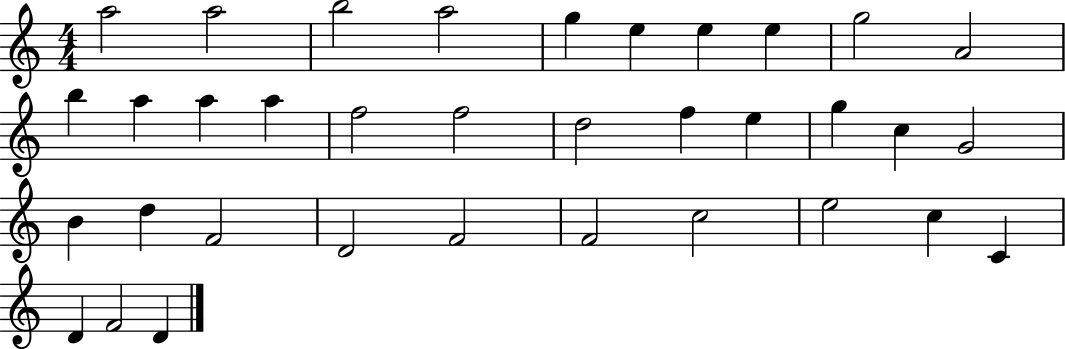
{
  \clef treble
  \numericTimeSignature
  \time 4/4
  \key c \major
  a''2 a''2 | b''2 a''2 | g''4 e''4 e''4 e''4 | g''2 a'2 | \break b''4 a''4 a''4 a''4 | f''2 f''2 | d''2 f''4 e''4 | g''4 c''4 g'2 | \break b'4 d''4 f'2 | d'2 f'2 | f'2 c''2 | e''2 c''4 c'4 | \break d'4 f'2 d'4 | \bar "|."
}